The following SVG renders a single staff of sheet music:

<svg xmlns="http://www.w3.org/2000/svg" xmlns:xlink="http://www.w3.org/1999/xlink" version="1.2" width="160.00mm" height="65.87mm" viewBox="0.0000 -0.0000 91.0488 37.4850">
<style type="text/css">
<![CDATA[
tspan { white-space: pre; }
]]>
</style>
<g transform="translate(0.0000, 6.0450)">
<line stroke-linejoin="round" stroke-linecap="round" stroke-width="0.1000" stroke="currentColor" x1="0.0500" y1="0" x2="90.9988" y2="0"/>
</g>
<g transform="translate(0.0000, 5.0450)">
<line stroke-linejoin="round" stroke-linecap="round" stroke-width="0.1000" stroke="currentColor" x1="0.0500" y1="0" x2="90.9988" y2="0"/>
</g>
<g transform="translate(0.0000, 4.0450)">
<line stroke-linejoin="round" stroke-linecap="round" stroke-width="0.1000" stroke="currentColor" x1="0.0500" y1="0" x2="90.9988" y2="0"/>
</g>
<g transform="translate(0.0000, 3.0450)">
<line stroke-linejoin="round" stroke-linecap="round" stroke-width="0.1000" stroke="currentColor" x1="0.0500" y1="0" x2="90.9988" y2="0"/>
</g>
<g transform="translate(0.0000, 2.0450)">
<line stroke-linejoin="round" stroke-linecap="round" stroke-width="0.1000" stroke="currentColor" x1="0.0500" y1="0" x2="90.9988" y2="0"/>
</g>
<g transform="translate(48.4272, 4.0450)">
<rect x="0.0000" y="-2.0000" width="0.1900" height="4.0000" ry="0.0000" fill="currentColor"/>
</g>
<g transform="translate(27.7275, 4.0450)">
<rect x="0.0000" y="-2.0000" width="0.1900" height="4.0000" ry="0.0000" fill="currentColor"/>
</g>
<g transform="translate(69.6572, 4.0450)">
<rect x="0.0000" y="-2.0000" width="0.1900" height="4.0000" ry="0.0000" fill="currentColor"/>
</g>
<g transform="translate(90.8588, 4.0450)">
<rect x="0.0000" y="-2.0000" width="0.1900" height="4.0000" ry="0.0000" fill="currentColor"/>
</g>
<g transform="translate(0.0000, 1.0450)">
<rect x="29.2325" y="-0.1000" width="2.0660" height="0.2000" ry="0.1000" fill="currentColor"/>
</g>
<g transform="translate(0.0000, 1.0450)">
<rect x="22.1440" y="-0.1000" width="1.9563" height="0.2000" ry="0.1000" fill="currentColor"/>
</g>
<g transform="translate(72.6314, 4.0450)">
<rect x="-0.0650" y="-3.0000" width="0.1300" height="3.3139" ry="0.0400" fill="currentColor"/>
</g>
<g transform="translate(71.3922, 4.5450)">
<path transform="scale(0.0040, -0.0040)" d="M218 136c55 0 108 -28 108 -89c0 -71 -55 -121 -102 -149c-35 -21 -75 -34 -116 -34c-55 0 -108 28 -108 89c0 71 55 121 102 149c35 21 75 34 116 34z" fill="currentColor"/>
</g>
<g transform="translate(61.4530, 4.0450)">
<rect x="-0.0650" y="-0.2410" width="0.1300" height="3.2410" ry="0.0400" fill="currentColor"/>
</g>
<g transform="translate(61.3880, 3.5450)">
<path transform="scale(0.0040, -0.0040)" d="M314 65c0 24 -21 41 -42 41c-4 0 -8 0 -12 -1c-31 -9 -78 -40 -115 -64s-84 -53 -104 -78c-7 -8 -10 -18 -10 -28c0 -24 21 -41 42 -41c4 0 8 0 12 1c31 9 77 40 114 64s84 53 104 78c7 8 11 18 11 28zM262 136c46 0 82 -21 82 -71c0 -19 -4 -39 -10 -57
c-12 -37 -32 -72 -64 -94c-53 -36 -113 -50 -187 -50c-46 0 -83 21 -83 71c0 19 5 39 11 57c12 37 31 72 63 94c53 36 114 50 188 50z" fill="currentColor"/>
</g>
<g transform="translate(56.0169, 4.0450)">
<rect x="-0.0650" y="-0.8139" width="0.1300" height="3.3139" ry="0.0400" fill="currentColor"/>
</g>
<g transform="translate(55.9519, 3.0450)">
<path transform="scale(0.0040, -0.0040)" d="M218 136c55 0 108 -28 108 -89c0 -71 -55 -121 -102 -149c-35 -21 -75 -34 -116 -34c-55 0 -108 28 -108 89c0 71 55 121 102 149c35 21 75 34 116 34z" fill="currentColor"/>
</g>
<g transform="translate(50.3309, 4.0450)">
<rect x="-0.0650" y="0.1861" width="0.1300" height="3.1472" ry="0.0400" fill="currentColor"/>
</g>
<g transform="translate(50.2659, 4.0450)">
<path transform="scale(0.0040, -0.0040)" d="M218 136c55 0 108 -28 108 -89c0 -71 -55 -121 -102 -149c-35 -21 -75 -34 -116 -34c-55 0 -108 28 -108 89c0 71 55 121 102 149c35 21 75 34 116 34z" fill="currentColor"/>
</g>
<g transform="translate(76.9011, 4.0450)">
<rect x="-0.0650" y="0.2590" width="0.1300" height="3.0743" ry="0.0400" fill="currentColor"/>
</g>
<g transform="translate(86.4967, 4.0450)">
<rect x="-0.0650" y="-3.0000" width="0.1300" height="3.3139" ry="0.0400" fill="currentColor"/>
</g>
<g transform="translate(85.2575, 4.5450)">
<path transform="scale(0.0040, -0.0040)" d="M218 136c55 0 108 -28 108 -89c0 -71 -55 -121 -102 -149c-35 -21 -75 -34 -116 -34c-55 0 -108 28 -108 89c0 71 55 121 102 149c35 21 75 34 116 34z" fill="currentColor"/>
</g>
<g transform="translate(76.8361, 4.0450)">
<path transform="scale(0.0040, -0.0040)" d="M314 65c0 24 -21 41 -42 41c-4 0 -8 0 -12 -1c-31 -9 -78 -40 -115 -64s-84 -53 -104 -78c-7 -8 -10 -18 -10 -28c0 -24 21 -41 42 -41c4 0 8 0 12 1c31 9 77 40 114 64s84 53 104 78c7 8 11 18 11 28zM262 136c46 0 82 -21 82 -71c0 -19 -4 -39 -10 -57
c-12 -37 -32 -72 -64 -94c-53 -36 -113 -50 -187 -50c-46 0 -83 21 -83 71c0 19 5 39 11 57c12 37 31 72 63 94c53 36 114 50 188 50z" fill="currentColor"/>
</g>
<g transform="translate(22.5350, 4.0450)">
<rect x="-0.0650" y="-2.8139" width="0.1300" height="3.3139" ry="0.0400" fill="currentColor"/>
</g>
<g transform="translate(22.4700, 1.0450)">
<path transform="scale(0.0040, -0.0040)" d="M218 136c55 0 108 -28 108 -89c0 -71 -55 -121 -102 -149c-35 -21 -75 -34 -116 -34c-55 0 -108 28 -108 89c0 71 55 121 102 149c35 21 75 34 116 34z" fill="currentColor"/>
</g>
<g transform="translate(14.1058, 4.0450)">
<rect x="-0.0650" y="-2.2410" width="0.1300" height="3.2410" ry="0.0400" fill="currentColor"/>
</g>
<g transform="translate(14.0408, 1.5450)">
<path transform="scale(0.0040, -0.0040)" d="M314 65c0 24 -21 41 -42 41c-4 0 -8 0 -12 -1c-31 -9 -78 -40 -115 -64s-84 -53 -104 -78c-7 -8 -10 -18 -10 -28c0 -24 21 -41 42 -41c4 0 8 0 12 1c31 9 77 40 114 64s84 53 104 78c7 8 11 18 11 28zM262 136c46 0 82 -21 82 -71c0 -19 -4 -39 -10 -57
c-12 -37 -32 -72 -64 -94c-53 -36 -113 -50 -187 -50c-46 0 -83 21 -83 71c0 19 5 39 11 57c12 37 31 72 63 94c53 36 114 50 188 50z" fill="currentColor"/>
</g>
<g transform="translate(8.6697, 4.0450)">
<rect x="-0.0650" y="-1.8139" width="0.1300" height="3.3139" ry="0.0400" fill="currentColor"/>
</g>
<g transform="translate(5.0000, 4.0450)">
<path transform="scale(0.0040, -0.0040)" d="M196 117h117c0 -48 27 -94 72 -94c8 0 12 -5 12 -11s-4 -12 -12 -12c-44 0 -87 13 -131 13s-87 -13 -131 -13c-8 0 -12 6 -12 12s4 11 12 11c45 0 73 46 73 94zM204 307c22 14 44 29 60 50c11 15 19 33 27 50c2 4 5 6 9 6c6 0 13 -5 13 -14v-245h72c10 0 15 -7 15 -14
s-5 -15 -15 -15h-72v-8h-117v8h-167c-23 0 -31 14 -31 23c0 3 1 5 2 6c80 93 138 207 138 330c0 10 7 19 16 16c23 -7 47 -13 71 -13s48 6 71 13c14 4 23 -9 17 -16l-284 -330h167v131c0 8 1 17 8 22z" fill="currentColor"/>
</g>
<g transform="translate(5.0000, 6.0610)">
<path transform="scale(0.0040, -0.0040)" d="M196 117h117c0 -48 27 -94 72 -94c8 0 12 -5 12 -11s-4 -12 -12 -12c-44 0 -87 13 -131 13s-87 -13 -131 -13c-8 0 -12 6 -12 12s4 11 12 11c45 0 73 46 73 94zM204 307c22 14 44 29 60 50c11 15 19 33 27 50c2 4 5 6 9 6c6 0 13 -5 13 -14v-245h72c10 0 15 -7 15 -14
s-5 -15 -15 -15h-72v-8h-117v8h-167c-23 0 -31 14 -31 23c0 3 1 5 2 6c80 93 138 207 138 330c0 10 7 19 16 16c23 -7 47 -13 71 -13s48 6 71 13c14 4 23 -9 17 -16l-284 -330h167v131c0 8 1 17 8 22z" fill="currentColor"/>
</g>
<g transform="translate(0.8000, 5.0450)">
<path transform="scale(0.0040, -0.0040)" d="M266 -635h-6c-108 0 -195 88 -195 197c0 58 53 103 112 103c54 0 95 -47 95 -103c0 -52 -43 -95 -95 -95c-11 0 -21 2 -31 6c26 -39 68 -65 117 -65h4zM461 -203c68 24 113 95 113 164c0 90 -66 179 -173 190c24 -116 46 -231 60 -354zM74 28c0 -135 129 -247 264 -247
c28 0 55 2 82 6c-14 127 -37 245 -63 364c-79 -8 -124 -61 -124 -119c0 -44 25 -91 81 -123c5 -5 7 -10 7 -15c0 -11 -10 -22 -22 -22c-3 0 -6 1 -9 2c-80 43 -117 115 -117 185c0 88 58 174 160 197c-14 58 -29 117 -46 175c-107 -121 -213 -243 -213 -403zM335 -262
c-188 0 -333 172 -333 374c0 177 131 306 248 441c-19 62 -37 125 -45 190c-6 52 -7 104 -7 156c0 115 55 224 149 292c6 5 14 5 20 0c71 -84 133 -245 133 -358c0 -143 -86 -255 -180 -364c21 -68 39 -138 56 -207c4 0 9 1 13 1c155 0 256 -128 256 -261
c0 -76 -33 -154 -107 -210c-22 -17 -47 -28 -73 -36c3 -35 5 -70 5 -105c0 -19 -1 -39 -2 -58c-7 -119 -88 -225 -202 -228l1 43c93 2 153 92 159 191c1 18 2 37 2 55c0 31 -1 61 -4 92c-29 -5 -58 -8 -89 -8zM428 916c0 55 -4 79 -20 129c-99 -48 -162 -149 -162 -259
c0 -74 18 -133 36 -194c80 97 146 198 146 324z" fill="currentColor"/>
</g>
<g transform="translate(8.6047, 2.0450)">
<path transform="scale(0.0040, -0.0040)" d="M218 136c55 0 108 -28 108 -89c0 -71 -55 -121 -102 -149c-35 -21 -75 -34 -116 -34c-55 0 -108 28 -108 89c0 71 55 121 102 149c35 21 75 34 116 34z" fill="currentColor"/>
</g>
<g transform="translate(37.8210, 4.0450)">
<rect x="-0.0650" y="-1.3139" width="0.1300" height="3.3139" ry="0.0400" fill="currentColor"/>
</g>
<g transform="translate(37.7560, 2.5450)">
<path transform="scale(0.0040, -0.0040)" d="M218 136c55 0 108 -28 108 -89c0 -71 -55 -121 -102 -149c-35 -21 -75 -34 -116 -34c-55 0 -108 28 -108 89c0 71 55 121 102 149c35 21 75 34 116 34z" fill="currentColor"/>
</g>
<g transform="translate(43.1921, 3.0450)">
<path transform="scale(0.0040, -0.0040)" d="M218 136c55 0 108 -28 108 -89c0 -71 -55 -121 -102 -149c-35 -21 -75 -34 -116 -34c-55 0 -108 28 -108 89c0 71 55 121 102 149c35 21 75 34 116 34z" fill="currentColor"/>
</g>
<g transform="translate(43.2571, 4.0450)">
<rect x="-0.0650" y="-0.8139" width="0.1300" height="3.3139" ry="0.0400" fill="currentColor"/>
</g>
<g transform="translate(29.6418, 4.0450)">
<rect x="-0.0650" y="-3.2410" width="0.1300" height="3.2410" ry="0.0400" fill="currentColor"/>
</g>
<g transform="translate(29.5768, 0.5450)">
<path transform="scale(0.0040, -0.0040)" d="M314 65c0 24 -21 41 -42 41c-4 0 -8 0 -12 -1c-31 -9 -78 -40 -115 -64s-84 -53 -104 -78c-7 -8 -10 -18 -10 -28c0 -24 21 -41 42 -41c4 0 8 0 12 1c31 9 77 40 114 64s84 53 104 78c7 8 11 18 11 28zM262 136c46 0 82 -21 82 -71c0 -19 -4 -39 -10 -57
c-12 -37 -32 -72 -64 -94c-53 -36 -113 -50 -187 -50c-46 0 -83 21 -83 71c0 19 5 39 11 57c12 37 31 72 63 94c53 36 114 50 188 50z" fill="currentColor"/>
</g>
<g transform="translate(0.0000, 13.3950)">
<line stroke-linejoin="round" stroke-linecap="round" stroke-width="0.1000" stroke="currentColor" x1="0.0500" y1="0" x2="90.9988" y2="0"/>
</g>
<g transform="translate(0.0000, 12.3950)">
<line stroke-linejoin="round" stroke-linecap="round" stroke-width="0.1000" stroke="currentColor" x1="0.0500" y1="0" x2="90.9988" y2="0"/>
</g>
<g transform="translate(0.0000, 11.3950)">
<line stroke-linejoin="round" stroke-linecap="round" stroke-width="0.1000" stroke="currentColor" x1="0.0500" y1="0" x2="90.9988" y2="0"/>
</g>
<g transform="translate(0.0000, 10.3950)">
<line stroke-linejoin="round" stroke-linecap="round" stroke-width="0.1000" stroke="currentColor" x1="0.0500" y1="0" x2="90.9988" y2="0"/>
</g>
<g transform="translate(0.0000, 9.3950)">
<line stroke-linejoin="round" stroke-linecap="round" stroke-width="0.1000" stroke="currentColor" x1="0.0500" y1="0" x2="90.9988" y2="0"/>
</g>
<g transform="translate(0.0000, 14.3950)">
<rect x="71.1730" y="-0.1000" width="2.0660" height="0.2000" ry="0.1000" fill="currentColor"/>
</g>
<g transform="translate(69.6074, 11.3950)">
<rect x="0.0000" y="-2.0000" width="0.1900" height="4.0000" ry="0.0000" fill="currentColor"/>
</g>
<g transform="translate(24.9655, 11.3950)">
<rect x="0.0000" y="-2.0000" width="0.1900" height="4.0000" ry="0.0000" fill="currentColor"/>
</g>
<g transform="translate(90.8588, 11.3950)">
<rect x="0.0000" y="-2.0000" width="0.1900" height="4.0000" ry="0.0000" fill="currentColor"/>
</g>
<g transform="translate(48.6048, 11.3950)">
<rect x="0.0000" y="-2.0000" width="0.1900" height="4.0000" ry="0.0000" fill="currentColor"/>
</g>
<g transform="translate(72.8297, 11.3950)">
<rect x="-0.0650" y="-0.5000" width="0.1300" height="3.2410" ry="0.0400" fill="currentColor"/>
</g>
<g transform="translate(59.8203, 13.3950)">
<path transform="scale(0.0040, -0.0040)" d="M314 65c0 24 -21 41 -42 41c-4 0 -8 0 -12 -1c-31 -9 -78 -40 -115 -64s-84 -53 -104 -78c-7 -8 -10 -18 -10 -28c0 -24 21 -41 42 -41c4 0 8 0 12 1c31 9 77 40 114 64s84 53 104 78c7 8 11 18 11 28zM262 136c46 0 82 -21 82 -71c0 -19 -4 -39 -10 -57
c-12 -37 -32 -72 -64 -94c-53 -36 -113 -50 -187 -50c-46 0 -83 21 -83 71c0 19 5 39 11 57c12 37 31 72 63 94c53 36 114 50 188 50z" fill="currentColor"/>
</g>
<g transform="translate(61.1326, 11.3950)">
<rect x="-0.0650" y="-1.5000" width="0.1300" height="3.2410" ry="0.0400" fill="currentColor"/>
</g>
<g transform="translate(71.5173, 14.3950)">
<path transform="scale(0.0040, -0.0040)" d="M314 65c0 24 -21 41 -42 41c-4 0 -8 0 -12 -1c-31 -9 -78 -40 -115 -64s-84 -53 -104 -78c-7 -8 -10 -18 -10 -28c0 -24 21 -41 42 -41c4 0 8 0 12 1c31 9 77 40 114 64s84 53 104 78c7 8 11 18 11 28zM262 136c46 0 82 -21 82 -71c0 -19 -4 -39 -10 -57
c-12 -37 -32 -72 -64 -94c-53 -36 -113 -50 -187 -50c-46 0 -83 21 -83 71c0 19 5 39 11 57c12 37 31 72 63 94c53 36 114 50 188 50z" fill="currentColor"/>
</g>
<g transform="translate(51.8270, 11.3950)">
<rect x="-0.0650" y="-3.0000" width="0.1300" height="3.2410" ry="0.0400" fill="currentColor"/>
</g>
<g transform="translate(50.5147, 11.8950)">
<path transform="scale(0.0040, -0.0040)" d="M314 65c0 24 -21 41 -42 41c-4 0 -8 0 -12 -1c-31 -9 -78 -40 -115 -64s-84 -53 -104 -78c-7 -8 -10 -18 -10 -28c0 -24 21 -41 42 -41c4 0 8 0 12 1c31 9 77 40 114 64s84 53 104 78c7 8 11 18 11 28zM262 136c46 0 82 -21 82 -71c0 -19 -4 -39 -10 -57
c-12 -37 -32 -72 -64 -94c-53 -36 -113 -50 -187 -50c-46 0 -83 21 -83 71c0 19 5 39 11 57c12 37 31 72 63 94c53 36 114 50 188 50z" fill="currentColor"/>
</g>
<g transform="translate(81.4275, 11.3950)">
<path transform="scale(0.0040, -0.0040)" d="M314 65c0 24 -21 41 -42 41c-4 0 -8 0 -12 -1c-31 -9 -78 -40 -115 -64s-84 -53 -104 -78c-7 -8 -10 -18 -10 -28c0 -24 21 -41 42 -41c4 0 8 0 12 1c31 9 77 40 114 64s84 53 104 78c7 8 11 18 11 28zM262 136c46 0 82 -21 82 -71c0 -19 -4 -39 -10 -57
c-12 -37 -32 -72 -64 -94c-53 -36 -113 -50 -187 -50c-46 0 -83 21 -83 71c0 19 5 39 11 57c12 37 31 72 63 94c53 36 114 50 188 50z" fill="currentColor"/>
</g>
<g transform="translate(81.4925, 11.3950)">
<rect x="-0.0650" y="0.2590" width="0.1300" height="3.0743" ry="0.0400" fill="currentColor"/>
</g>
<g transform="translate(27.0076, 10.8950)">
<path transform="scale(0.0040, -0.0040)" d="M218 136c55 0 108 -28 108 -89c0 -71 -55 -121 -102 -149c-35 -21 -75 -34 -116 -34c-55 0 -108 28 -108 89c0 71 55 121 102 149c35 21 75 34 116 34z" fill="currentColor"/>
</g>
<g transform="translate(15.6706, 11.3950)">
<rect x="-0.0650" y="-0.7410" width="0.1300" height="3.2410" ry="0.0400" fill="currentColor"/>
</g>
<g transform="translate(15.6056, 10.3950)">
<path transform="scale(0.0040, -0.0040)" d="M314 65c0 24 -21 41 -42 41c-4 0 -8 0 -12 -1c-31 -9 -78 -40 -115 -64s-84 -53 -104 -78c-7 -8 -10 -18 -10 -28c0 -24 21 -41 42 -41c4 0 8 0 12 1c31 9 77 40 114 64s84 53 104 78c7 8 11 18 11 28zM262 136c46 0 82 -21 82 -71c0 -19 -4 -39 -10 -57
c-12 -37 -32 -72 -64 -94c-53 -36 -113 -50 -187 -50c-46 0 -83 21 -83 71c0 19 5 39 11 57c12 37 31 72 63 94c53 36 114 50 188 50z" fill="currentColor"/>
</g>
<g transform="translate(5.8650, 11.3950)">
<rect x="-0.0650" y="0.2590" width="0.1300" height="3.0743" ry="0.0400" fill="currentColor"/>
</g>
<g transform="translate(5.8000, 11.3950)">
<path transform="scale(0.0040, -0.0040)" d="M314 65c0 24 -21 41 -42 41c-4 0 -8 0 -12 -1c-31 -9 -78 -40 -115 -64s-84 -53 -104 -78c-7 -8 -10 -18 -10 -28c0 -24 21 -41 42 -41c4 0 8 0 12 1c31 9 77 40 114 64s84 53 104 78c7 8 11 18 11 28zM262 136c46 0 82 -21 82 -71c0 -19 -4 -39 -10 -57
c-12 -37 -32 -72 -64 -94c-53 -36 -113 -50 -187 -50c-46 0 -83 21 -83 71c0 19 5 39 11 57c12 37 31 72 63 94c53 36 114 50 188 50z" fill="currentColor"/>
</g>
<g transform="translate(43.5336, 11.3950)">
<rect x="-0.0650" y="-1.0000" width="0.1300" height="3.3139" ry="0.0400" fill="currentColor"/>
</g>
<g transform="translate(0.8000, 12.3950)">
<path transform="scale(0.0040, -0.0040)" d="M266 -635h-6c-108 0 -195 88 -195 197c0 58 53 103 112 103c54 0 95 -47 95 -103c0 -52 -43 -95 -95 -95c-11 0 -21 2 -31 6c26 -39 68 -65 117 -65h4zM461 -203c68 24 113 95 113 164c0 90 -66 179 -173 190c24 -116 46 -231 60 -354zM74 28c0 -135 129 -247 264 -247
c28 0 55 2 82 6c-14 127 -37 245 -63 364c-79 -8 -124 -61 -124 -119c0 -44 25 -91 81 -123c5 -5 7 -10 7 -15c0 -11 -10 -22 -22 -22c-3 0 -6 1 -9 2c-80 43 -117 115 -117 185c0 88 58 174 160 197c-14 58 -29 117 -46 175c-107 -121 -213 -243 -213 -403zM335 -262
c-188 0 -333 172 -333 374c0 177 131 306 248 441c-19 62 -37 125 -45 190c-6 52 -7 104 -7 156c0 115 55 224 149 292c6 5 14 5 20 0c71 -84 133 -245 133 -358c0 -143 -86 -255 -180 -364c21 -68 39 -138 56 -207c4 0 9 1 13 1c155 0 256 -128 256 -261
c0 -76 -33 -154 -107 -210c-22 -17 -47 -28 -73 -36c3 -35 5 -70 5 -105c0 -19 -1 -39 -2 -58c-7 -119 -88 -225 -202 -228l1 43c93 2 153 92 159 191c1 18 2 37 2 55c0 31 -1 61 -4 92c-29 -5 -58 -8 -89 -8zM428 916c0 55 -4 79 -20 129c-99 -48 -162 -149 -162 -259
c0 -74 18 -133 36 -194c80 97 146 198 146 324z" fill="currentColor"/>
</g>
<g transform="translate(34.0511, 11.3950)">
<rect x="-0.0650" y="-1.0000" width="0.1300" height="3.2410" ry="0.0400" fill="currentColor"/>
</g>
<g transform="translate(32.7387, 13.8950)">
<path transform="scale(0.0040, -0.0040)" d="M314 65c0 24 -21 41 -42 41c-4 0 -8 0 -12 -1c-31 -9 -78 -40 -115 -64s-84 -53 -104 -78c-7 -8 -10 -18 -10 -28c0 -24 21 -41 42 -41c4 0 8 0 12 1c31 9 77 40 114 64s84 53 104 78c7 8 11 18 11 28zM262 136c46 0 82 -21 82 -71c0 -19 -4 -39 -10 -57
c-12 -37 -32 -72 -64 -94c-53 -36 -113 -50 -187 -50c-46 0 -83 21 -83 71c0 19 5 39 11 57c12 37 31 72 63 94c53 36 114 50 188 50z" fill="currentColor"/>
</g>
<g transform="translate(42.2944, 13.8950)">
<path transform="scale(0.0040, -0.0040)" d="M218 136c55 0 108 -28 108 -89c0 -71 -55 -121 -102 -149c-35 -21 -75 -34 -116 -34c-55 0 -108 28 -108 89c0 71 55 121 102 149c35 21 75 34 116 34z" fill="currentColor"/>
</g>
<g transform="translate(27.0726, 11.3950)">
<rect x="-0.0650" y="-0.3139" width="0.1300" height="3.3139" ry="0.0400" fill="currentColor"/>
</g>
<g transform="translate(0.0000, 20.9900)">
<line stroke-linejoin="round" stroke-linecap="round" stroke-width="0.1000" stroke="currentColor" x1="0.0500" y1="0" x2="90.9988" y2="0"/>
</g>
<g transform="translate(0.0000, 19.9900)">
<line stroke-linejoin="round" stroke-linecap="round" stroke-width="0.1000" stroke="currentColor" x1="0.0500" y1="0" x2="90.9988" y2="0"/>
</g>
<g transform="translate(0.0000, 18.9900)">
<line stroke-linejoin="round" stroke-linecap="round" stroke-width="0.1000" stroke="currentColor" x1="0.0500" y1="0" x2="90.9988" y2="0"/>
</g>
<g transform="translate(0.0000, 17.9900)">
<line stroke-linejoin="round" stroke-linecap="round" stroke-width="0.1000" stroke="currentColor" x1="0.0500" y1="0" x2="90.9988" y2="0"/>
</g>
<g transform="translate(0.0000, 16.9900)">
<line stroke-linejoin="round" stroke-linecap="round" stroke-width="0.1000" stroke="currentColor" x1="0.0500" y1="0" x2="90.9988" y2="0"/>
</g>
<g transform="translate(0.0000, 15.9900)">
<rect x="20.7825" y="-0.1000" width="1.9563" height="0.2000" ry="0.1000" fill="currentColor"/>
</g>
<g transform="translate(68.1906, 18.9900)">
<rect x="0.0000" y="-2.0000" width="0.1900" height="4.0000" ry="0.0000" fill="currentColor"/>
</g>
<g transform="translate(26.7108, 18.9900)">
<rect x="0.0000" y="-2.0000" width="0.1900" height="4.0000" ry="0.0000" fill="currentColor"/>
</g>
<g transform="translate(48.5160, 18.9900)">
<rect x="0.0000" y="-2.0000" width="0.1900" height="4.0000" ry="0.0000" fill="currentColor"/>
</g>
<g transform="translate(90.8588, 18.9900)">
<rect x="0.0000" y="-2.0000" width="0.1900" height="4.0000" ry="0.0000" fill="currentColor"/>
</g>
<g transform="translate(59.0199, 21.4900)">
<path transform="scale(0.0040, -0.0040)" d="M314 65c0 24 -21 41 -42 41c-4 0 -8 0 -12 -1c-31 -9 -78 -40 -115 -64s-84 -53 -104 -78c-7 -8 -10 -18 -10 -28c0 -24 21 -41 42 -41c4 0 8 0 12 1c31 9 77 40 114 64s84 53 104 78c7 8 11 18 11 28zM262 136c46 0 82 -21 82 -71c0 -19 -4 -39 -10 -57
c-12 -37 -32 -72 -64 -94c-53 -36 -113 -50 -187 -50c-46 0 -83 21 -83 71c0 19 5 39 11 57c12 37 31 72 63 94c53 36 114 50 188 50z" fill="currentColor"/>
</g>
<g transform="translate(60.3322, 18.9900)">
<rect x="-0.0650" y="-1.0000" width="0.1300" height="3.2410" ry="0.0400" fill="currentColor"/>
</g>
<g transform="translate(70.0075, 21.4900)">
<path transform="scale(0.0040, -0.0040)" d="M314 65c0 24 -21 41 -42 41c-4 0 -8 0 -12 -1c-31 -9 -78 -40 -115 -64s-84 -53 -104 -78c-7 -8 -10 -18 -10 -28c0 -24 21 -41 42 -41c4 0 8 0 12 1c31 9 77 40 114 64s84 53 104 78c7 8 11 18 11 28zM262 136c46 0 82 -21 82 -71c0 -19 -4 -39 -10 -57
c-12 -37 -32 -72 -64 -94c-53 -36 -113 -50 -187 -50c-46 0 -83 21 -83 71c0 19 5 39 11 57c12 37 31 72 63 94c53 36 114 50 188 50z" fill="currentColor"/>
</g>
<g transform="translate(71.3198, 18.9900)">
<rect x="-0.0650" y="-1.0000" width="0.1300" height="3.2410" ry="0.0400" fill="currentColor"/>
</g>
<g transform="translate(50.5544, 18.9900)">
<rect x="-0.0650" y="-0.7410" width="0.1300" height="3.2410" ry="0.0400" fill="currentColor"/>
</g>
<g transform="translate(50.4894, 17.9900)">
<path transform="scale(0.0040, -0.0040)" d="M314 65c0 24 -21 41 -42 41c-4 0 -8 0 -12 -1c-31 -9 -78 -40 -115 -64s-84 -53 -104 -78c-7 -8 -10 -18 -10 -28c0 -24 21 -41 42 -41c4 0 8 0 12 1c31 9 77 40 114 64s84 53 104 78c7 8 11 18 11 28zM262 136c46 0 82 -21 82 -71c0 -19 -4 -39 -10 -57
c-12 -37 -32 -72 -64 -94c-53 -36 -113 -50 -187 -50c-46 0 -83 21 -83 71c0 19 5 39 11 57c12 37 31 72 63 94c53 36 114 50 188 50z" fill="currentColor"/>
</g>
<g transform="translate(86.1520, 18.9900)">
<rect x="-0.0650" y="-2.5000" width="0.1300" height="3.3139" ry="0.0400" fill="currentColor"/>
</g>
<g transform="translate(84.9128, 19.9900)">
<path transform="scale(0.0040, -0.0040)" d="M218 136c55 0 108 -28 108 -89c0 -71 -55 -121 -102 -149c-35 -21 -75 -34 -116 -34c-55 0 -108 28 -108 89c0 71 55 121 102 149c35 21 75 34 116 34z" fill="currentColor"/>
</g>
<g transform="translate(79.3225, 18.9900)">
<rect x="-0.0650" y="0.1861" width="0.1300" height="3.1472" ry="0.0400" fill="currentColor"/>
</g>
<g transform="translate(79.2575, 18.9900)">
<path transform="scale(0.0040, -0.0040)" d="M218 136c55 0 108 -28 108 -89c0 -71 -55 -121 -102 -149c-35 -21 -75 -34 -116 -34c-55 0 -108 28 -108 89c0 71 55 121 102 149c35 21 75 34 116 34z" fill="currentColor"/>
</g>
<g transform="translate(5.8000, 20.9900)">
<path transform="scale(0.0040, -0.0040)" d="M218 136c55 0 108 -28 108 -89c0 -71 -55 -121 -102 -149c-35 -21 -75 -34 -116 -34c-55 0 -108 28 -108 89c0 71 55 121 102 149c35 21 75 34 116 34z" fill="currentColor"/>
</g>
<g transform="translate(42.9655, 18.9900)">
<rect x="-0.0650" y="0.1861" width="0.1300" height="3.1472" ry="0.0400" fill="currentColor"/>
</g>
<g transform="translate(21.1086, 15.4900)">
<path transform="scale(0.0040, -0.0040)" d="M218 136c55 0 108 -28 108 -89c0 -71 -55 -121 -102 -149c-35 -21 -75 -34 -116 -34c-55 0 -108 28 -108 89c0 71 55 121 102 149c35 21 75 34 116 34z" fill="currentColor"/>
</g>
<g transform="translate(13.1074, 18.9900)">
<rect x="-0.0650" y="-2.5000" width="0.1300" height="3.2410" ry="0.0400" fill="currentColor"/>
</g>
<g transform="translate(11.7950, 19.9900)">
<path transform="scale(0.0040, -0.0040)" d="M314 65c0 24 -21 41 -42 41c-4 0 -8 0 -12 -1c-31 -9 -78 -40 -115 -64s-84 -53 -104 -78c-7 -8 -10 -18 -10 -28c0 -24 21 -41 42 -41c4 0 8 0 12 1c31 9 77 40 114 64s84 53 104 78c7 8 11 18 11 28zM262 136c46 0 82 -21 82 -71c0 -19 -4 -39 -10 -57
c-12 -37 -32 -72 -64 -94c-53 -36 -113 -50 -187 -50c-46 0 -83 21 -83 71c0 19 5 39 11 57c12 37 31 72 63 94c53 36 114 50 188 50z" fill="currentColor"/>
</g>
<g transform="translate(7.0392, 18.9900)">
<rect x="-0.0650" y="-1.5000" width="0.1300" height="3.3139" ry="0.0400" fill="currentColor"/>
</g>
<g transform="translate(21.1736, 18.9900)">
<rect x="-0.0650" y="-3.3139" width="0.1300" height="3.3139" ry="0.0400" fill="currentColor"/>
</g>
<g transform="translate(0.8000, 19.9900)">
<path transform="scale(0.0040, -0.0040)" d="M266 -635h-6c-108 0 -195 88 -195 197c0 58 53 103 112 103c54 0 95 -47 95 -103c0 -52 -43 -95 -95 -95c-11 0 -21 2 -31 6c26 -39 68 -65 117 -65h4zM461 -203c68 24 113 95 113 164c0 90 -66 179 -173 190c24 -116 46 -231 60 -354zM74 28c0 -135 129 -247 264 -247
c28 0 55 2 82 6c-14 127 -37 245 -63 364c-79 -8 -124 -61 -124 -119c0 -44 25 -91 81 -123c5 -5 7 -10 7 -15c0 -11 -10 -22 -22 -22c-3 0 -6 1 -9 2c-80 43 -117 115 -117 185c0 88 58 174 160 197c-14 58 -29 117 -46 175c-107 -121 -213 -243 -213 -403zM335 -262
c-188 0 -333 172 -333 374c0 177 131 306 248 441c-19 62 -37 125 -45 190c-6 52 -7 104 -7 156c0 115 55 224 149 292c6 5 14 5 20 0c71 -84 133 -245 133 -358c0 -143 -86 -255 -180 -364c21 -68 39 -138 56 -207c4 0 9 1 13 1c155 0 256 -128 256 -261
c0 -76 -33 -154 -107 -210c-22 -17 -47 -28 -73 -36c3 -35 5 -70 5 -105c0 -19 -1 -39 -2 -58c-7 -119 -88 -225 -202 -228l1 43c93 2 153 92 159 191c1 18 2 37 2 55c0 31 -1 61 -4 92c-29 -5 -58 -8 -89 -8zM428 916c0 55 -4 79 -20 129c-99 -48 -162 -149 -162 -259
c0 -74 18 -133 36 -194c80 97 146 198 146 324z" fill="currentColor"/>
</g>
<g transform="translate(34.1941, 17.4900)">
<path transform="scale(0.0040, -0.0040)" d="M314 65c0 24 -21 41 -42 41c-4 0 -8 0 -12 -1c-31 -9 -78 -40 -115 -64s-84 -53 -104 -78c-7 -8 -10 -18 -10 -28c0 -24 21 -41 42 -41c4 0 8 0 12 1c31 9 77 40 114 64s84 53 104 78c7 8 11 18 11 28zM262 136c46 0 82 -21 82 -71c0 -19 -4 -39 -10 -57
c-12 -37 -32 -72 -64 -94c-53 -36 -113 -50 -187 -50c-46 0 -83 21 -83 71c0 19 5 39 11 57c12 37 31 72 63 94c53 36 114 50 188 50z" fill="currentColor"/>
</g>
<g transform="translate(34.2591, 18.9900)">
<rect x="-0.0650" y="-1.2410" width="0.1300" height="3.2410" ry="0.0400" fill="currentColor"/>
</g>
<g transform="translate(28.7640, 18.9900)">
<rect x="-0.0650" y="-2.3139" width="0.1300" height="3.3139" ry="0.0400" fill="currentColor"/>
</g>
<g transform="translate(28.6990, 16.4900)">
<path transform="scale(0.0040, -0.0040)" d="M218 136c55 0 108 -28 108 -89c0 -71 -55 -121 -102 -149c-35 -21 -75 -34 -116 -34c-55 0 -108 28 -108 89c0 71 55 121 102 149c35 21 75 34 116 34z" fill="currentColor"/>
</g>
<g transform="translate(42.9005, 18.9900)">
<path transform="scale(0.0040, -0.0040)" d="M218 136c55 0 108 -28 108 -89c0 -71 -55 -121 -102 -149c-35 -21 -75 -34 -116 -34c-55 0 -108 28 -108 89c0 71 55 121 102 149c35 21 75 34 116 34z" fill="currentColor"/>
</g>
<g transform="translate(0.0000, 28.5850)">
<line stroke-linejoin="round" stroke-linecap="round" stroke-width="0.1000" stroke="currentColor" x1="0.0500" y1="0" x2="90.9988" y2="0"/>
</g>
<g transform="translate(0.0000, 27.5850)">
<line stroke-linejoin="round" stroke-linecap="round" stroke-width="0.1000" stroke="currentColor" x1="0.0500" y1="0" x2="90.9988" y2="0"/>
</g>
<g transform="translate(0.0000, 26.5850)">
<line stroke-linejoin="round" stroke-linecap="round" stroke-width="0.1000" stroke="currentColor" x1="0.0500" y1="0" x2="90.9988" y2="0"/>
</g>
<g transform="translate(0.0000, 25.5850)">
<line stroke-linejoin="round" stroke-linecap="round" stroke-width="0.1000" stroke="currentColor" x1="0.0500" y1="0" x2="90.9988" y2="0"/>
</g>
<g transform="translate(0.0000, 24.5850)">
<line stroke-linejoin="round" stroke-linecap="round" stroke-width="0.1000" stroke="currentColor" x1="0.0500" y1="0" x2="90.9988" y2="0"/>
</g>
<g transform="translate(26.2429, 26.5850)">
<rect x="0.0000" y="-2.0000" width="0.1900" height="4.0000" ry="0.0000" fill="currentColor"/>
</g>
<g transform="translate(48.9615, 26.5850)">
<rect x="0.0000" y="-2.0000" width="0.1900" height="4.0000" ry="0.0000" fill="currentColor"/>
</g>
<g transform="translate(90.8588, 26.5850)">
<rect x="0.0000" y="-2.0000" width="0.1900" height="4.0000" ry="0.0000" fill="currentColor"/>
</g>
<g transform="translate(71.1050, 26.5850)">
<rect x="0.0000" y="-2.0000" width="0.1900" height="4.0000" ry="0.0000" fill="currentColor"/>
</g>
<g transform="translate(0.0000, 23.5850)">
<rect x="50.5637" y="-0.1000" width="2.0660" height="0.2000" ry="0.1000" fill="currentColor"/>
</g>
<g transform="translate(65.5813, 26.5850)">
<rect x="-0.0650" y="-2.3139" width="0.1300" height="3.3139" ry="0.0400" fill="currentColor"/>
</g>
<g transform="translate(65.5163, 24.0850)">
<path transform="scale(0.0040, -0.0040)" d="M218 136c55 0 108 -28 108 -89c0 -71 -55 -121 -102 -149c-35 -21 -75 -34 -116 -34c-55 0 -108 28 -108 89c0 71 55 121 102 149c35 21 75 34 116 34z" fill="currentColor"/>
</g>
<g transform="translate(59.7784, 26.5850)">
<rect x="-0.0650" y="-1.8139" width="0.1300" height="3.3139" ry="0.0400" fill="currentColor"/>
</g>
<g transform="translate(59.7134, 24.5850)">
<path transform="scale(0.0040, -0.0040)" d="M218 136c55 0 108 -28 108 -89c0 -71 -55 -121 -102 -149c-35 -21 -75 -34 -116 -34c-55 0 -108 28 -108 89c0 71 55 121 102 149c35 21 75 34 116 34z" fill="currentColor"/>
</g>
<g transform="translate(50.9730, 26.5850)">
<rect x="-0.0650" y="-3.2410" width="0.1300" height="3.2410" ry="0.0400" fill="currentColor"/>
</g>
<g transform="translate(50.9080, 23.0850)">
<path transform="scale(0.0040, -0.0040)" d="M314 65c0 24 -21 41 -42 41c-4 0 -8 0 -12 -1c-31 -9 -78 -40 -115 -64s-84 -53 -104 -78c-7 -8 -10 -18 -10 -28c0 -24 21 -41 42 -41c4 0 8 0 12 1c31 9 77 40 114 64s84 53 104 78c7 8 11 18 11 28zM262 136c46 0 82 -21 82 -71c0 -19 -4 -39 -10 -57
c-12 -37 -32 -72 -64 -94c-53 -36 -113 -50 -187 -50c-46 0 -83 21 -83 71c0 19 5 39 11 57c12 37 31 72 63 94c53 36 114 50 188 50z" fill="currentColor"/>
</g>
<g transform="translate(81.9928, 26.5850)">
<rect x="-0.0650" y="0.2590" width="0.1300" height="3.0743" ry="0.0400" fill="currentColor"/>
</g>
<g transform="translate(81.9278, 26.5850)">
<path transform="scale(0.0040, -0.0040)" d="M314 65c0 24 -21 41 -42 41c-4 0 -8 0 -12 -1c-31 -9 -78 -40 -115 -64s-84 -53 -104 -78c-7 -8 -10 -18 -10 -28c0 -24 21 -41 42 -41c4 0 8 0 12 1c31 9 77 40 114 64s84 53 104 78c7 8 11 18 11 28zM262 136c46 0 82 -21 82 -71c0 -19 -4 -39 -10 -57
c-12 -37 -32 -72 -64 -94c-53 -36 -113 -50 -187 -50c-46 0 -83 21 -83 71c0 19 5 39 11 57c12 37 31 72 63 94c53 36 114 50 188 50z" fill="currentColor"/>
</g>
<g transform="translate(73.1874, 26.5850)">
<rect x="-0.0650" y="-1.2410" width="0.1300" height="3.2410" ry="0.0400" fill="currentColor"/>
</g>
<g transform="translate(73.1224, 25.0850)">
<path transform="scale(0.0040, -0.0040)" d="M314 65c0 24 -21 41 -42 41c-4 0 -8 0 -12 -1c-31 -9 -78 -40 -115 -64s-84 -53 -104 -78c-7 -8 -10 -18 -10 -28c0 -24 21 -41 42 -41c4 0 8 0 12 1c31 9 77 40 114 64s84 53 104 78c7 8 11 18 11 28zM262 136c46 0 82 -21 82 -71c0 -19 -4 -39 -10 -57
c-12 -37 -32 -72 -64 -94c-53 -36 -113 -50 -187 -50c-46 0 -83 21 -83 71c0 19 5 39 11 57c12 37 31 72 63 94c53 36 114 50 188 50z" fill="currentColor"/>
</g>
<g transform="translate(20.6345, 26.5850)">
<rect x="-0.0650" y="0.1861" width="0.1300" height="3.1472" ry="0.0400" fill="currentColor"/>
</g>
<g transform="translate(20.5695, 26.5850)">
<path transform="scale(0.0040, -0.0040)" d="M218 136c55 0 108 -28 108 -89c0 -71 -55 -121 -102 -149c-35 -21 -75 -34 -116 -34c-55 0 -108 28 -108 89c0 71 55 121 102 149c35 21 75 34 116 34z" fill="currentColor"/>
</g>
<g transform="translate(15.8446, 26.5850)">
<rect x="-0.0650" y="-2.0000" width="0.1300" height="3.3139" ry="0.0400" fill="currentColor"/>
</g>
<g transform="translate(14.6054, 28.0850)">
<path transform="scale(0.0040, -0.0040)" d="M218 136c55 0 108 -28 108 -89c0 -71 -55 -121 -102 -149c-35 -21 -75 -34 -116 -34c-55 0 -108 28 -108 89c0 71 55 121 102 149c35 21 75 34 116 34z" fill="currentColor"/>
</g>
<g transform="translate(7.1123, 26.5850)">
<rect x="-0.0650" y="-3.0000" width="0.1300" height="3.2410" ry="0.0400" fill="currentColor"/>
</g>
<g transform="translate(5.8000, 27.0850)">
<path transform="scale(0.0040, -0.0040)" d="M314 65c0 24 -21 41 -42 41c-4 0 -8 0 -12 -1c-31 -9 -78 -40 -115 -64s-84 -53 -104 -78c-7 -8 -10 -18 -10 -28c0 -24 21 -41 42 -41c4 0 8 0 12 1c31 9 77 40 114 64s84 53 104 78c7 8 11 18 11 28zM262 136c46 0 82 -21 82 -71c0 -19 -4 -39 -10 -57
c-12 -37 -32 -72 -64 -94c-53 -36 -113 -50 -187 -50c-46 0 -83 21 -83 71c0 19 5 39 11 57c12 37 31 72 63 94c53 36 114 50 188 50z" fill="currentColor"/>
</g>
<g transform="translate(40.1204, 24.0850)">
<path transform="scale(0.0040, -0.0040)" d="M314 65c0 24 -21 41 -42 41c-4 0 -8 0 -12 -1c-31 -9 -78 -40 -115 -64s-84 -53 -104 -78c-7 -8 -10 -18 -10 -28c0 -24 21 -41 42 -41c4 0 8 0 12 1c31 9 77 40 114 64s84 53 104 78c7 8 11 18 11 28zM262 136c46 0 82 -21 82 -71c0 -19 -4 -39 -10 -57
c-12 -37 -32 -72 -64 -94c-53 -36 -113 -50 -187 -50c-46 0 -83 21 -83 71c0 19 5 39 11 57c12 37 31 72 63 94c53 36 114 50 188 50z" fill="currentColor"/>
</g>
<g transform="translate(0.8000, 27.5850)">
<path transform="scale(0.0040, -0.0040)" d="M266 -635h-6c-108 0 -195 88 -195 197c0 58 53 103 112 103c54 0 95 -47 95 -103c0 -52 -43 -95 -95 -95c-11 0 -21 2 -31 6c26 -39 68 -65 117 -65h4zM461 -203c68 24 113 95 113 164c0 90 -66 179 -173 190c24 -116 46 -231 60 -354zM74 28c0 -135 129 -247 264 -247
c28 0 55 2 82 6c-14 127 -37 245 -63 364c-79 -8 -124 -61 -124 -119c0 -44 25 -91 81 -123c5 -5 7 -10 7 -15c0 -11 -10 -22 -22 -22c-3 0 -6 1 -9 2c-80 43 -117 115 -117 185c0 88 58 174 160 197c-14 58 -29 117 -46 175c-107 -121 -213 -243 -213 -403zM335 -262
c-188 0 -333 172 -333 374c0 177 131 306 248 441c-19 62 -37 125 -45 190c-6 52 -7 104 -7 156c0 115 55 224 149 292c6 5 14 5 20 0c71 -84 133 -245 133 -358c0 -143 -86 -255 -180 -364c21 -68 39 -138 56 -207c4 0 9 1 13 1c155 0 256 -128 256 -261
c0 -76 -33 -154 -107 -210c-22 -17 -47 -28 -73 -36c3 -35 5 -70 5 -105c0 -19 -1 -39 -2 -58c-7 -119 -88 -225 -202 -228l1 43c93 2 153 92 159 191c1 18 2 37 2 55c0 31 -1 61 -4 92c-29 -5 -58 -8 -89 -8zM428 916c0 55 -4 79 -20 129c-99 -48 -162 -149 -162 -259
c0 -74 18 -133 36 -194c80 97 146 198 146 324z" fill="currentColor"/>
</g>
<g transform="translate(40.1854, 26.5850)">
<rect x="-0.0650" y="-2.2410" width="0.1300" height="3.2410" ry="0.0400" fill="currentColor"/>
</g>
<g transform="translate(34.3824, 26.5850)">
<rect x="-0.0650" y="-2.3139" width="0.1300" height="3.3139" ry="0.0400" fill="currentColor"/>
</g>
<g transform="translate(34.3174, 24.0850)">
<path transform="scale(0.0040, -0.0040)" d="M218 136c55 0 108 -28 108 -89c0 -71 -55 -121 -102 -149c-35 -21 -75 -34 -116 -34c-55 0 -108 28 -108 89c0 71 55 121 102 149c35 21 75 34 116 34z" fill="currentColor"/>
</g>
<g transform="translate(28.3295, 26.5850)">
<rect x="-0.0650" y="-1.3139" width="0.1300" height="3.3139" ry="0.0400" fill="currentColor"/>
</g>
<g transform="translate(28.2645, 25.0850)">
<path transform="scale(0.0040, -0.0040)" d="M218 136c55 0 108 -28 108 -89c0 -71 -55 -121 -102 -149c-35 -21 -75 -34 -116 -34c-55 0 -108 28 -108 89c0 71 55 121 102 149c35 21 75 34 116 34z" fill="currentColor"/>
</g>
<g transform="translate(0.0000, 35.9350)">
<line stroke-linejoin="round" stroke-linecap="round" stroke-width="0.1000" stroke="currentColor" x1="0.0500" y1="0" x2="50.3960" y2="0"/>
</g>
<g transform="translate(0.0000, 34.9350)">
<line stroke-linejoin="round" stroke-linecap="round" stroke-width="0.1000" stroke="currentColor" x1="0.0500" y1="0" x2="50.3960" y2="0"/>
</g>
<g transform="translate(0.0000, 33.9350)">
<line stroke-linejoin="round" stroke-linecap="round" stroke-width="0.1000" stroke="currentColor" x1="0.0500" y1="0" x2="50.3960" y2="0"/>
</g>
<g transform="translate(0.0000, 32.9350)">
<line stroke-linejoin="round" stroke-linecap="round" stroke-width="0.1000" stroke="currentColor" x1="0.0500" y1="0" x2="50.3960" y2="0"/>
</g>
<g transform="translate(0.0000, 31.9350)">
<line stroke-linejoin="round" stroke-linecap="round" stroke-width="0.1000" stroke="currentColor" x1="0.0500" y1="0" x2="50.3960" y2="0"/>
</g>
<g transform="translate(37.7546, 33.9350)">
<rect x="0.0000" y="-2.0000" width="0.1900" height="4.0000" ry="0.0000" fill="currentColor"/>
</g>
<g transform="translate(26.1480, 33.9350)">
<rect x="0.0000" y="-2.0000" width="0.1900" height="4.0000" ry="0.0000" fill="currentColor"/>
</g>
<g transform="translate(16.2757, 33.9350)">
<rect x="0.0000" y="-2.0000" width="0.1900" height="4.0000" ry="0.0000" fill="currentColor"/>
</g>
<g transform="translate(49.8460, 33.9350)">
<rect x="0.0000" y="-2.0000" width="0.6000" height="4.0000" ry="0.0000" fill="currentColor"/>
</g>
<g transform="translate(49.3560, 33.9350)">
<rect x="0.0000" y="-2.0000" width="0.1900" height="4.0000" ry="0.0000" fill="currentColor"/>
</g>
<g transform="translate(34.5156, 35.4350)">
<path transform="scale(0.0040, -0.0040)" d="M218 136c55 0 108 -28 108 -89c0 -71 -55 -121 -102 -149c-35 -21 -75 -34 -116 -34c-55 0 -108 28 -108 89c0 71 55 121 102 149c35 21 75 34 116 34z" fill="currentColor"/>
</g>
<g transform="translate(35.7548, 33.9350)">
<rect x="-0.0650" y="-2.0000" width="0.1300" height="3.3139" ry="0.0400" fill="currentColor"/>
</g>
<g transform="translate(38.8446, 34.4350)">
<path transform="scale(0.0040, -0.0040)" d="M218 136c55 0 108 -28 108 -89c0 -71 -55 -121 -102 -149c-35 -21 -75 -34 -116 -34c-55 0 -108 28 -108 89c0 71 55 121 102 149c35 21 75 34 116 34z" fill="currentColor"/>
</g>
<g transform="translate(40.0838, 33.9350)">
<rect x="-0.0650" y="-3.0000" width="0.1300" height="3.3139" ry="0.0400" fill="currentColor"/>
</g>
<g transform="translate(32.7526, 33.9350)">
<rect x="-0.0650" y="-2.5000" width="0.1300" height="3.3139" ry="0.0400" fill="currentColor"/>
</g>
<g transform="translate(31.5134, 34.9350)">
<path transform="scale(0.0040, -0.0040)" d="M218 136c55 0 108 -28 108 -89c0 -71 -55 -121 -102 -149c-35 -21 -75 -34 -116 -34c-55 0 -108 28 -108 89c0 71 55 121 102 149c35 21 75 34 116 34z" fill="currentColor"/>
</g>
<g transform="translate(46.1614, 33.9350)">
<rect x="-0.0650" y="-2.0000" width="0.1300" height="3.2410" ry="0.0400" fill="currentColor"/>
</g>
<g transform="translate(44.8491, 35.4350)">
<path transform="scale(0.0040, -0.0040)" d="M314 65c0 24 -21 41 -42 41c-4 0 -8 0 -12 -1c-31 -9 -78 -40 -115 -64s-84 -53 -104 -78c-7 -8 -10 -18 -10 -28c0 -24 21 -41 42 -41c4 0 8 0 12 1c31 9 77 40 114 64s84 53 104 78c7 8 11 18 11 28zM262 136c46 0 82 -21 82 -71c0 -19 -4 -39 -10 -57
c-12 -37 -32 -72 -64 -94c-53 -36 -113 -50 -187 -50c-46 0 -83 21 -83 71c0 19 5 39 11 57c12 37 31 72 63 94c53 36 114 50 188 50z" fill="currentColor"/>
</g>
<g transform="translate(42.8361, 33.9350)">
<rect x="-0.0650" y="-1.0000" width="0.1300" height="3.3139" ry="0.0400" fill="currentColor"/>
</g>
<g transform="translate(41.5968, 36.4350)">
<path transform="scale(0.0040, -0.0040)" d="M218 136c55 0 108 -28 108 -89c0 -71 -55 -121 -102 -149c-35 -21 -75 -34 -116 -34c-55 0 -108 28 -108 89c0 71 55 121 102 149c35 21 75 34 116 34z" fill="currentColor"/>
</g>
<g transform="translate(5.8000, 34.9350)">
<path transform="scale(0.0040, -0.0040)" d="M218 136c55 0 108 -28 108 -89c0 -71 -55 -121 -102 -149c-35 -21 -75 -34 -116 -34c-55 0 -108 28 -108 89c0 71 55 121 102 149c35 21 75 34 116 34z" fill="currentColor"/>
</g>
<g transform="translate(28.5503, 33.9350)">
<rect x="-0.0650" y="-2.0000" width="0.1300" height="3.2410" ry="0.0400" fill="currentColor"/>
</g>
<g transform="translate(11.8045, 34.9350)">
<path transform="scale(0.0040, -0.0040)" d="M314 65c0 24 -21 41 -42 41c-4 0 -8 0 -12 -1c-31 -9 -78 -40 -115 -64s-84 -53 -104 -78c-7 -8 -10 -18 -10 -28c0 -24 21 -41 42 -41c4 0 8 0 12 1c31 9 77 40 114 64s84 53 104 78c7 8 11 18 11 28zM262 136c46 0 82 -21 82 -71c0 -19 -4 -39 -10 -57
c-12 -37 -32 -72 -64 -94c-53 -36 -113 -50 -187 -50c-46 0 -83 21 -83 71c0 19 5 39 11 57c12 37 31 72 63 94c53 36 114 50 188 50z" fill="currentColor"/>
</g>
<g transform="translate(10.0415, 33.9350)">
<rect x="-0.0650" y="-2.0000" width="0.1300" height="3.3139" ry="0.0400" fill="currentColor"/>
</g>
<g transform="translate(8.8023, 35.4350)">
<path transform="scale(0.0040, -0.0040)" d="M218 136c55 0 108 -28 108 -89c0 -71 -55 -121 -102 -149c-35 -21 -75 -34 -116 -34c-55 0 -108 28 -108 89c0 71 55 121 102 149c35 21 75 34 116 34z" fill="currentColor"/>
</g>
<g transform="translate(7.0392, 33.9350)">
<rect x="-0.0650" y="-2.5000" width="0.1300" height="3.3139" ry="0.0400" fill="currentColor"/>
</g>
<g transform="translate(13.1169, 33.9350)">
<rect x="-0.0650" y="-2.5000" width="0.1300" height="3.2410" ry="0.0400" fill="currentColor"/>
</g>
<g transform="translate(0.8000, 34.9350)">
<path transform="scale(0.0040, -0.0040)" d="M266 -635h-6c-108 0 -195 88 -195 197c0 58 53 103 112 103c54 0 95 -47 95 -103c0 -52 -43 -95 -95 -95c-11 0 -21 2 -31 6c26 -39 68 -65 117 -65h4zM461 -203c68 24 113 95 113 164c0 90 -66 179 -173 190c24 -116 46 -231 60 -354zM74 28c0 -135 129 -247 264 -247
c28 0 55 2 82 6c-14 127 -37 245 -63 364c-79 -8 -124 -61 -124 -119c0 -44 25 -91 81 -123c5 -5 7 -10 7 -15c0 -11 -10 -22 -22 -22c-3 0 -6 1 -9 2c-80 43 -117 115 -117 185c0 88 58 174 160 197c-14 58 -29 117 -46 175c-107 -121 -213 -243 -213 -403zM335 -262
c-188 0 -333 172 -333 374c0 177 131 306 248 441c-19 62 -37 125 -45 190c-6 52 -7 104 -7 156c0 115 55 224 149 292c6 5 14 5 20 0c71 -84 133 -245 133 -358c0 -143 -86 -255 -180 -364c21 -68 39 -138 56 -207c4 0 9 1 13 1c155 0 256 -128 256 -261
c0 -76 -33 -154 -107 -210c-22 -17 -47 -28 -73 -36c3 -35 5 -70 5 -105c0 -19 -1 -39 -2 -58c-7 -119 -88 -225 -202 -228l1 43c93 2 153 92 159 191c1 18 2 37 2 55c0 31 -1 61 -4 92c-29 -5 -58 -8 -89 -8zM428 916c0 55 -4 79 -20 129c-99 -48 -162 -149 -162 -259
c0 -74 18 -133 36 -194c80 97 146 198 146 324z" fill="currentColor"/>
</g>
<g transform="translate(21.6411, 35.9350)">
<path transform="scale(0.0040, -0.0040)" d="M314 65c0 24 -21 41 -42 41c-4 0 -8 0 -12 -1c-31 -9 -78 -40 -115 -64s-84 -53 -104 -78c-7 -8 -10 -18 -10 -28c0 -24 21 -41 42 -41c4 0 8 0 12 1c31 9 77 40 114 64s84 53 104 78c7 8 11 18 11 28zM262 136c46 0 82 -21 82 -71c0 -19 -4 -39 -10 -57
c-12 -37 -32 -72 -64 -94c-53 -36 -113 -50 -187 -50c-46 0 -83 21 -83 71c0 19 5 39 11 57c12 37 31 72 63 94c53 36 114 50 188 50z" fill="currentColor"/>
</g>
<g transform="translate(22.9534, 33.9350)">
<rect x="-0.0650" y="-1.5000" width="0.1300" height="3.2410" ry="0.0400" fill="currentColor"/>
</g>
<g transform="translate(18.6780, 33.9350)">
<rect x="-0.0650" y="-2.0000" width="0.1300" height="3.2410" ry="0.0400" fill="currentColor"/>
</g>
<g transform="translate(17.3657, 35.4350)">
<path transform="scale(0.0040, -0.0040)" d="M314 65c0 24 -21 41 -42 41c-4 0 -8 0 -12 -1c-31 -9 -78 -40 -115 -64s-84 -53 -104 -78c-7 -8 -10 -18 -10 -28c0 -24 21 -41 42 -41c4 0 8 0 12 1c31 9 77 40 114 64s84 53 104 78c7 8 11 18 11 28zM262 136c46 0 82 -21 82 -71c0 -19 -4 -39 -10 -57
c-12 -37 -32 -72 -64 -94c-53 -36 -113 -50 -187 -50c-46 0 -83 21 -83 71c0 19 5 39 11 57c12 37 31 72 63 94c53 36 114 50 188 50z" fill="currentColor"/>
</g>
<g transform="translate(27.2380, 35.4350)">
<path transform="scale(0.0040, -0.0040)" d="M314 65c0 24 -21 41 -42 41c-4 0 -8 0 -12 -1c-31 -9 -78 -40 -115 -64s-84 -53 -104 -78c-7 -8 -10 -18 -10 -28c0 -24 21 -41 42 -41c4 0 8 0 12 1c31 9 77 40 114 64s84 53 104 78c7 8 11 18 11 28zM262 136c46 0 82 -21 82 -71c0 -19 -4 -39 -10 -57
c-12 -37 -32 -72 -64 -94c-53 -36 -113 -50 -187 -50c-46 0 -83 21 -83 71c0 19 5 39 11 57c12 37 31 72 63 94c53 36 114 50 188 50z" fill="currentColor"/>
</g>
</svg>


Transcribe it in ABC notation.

X:1
T:
M:4/4
L:1/8
K:C
f2 g4 a2 | b4 e2 d2 | B2 d2 c4 | A2 B4 A2 |
B4 d4 | c2 D4 D2 | A4 E4 | C4 B4 |
E2 G4 b2 | g2 e4 B2 | d4 D4 | D4 B2 G2 |
A4 F2 B2 | e2 g2 g4 | b4 f2 g2 | e4 B4 |
G2 F2 G4 | F4 E4 | F4 G2 F2 | A2 D2 F4 |]